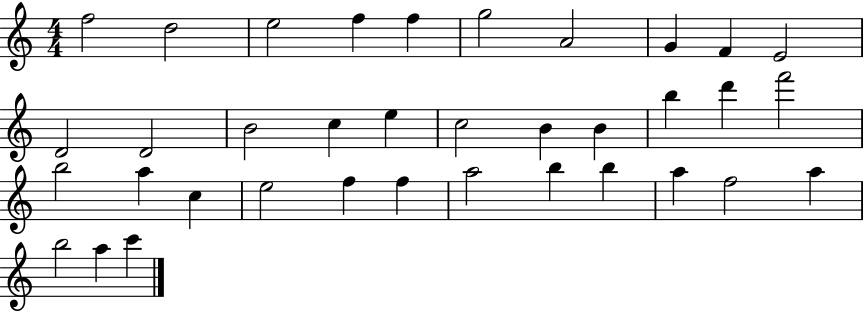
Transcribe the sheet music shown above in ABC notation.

X:1
T:
M:4/4
L:1/8
K:C
f4 d4 | e4 f2 f2 | g4 A4 | G2 F2 E4 |
D4 D4 | B4 c2 e2 | c4 B2 B2 | b2 d'2 f'4 |
b4 a2 c2 | e4 f2 f2 | a4 b2 b2 | a2 f4 a2 |
b4 a2 c'2 |]